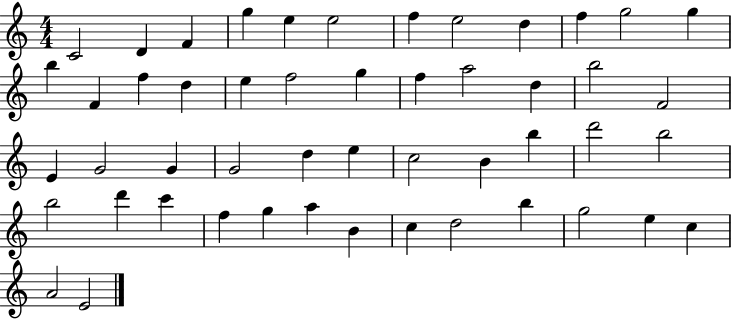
C4/h D4/q F4/q G5/q E5/q E5/h F5/q E5/h D5/q F5/q G5/h G5/q B5/q F4/q F5/q D5/q E5/q F5/h G5/q F5/q A5/h D5/q B5/h F4/h E4/q G4/h G4/q G4/h D5/q E5/q C5/h B4/q B5/q D6/h B5/h B5/h D6/q C6/q F5/q G5/q A5/q B4/q C5/q D5/h B5/q G5/h E5/q C5/q A4/h E4/h